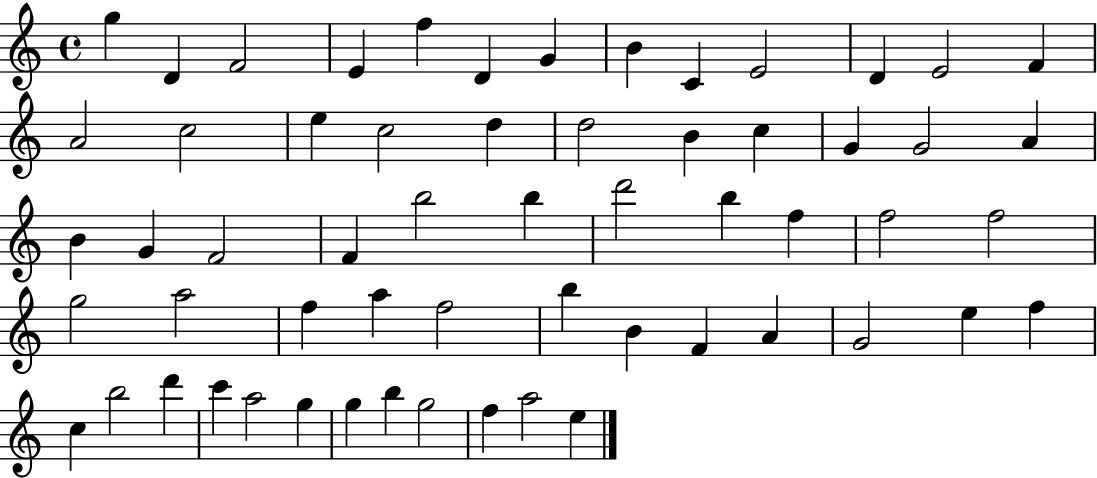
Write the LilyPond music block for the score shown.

{
  \clef treble
  \time 4/4
  \defaultTimeSignature
  \key c \major
  g''4 d'4 f'2 | e'4 f''4 d'4 g'4 | b'4 c'4 e'2 | d'4 e'2 f'4 | \break a'2 c''2 | e''4 c''2 d''4 | d''2 b'4 c''4 | g'4 g'2 a'4 | \break b'4 g'4 f'2 | f'4 b''2 b''4 | d'''2 b''4 f''4 | f''2 f''2 | \break g''2 a''2 | f''4 a''4 f''2 | b''4 b'4 f'4 a'4 | g'2 e''4 f''4 | \break c''4 b''2 d'''4 | c'''4 a''2 g''4 | g''4 b''4 g''2 | f''4 a''2 e''4 | \break \bar "|."
}